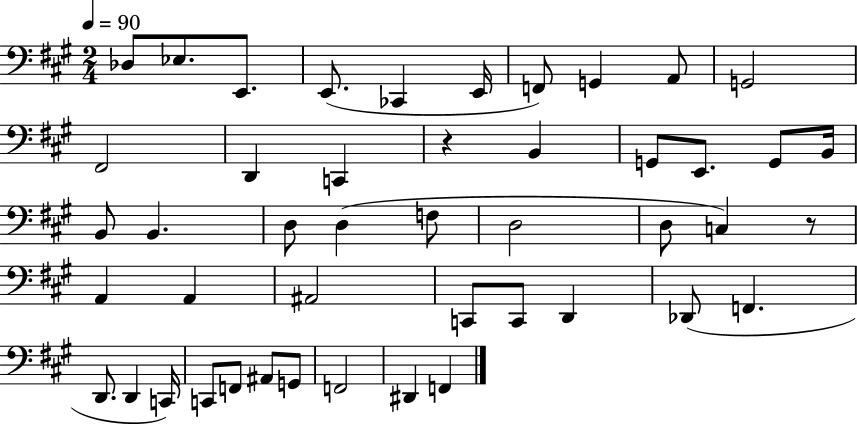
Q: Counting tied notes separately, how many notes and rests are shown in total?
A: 46